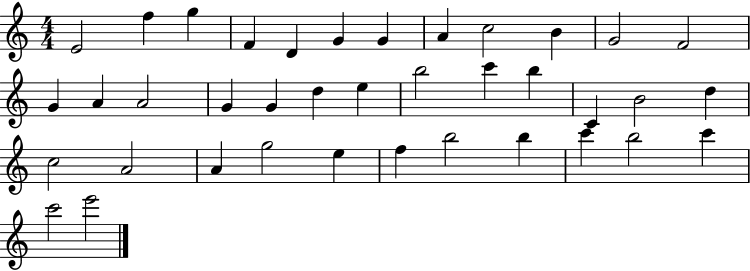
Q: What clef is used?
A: treble